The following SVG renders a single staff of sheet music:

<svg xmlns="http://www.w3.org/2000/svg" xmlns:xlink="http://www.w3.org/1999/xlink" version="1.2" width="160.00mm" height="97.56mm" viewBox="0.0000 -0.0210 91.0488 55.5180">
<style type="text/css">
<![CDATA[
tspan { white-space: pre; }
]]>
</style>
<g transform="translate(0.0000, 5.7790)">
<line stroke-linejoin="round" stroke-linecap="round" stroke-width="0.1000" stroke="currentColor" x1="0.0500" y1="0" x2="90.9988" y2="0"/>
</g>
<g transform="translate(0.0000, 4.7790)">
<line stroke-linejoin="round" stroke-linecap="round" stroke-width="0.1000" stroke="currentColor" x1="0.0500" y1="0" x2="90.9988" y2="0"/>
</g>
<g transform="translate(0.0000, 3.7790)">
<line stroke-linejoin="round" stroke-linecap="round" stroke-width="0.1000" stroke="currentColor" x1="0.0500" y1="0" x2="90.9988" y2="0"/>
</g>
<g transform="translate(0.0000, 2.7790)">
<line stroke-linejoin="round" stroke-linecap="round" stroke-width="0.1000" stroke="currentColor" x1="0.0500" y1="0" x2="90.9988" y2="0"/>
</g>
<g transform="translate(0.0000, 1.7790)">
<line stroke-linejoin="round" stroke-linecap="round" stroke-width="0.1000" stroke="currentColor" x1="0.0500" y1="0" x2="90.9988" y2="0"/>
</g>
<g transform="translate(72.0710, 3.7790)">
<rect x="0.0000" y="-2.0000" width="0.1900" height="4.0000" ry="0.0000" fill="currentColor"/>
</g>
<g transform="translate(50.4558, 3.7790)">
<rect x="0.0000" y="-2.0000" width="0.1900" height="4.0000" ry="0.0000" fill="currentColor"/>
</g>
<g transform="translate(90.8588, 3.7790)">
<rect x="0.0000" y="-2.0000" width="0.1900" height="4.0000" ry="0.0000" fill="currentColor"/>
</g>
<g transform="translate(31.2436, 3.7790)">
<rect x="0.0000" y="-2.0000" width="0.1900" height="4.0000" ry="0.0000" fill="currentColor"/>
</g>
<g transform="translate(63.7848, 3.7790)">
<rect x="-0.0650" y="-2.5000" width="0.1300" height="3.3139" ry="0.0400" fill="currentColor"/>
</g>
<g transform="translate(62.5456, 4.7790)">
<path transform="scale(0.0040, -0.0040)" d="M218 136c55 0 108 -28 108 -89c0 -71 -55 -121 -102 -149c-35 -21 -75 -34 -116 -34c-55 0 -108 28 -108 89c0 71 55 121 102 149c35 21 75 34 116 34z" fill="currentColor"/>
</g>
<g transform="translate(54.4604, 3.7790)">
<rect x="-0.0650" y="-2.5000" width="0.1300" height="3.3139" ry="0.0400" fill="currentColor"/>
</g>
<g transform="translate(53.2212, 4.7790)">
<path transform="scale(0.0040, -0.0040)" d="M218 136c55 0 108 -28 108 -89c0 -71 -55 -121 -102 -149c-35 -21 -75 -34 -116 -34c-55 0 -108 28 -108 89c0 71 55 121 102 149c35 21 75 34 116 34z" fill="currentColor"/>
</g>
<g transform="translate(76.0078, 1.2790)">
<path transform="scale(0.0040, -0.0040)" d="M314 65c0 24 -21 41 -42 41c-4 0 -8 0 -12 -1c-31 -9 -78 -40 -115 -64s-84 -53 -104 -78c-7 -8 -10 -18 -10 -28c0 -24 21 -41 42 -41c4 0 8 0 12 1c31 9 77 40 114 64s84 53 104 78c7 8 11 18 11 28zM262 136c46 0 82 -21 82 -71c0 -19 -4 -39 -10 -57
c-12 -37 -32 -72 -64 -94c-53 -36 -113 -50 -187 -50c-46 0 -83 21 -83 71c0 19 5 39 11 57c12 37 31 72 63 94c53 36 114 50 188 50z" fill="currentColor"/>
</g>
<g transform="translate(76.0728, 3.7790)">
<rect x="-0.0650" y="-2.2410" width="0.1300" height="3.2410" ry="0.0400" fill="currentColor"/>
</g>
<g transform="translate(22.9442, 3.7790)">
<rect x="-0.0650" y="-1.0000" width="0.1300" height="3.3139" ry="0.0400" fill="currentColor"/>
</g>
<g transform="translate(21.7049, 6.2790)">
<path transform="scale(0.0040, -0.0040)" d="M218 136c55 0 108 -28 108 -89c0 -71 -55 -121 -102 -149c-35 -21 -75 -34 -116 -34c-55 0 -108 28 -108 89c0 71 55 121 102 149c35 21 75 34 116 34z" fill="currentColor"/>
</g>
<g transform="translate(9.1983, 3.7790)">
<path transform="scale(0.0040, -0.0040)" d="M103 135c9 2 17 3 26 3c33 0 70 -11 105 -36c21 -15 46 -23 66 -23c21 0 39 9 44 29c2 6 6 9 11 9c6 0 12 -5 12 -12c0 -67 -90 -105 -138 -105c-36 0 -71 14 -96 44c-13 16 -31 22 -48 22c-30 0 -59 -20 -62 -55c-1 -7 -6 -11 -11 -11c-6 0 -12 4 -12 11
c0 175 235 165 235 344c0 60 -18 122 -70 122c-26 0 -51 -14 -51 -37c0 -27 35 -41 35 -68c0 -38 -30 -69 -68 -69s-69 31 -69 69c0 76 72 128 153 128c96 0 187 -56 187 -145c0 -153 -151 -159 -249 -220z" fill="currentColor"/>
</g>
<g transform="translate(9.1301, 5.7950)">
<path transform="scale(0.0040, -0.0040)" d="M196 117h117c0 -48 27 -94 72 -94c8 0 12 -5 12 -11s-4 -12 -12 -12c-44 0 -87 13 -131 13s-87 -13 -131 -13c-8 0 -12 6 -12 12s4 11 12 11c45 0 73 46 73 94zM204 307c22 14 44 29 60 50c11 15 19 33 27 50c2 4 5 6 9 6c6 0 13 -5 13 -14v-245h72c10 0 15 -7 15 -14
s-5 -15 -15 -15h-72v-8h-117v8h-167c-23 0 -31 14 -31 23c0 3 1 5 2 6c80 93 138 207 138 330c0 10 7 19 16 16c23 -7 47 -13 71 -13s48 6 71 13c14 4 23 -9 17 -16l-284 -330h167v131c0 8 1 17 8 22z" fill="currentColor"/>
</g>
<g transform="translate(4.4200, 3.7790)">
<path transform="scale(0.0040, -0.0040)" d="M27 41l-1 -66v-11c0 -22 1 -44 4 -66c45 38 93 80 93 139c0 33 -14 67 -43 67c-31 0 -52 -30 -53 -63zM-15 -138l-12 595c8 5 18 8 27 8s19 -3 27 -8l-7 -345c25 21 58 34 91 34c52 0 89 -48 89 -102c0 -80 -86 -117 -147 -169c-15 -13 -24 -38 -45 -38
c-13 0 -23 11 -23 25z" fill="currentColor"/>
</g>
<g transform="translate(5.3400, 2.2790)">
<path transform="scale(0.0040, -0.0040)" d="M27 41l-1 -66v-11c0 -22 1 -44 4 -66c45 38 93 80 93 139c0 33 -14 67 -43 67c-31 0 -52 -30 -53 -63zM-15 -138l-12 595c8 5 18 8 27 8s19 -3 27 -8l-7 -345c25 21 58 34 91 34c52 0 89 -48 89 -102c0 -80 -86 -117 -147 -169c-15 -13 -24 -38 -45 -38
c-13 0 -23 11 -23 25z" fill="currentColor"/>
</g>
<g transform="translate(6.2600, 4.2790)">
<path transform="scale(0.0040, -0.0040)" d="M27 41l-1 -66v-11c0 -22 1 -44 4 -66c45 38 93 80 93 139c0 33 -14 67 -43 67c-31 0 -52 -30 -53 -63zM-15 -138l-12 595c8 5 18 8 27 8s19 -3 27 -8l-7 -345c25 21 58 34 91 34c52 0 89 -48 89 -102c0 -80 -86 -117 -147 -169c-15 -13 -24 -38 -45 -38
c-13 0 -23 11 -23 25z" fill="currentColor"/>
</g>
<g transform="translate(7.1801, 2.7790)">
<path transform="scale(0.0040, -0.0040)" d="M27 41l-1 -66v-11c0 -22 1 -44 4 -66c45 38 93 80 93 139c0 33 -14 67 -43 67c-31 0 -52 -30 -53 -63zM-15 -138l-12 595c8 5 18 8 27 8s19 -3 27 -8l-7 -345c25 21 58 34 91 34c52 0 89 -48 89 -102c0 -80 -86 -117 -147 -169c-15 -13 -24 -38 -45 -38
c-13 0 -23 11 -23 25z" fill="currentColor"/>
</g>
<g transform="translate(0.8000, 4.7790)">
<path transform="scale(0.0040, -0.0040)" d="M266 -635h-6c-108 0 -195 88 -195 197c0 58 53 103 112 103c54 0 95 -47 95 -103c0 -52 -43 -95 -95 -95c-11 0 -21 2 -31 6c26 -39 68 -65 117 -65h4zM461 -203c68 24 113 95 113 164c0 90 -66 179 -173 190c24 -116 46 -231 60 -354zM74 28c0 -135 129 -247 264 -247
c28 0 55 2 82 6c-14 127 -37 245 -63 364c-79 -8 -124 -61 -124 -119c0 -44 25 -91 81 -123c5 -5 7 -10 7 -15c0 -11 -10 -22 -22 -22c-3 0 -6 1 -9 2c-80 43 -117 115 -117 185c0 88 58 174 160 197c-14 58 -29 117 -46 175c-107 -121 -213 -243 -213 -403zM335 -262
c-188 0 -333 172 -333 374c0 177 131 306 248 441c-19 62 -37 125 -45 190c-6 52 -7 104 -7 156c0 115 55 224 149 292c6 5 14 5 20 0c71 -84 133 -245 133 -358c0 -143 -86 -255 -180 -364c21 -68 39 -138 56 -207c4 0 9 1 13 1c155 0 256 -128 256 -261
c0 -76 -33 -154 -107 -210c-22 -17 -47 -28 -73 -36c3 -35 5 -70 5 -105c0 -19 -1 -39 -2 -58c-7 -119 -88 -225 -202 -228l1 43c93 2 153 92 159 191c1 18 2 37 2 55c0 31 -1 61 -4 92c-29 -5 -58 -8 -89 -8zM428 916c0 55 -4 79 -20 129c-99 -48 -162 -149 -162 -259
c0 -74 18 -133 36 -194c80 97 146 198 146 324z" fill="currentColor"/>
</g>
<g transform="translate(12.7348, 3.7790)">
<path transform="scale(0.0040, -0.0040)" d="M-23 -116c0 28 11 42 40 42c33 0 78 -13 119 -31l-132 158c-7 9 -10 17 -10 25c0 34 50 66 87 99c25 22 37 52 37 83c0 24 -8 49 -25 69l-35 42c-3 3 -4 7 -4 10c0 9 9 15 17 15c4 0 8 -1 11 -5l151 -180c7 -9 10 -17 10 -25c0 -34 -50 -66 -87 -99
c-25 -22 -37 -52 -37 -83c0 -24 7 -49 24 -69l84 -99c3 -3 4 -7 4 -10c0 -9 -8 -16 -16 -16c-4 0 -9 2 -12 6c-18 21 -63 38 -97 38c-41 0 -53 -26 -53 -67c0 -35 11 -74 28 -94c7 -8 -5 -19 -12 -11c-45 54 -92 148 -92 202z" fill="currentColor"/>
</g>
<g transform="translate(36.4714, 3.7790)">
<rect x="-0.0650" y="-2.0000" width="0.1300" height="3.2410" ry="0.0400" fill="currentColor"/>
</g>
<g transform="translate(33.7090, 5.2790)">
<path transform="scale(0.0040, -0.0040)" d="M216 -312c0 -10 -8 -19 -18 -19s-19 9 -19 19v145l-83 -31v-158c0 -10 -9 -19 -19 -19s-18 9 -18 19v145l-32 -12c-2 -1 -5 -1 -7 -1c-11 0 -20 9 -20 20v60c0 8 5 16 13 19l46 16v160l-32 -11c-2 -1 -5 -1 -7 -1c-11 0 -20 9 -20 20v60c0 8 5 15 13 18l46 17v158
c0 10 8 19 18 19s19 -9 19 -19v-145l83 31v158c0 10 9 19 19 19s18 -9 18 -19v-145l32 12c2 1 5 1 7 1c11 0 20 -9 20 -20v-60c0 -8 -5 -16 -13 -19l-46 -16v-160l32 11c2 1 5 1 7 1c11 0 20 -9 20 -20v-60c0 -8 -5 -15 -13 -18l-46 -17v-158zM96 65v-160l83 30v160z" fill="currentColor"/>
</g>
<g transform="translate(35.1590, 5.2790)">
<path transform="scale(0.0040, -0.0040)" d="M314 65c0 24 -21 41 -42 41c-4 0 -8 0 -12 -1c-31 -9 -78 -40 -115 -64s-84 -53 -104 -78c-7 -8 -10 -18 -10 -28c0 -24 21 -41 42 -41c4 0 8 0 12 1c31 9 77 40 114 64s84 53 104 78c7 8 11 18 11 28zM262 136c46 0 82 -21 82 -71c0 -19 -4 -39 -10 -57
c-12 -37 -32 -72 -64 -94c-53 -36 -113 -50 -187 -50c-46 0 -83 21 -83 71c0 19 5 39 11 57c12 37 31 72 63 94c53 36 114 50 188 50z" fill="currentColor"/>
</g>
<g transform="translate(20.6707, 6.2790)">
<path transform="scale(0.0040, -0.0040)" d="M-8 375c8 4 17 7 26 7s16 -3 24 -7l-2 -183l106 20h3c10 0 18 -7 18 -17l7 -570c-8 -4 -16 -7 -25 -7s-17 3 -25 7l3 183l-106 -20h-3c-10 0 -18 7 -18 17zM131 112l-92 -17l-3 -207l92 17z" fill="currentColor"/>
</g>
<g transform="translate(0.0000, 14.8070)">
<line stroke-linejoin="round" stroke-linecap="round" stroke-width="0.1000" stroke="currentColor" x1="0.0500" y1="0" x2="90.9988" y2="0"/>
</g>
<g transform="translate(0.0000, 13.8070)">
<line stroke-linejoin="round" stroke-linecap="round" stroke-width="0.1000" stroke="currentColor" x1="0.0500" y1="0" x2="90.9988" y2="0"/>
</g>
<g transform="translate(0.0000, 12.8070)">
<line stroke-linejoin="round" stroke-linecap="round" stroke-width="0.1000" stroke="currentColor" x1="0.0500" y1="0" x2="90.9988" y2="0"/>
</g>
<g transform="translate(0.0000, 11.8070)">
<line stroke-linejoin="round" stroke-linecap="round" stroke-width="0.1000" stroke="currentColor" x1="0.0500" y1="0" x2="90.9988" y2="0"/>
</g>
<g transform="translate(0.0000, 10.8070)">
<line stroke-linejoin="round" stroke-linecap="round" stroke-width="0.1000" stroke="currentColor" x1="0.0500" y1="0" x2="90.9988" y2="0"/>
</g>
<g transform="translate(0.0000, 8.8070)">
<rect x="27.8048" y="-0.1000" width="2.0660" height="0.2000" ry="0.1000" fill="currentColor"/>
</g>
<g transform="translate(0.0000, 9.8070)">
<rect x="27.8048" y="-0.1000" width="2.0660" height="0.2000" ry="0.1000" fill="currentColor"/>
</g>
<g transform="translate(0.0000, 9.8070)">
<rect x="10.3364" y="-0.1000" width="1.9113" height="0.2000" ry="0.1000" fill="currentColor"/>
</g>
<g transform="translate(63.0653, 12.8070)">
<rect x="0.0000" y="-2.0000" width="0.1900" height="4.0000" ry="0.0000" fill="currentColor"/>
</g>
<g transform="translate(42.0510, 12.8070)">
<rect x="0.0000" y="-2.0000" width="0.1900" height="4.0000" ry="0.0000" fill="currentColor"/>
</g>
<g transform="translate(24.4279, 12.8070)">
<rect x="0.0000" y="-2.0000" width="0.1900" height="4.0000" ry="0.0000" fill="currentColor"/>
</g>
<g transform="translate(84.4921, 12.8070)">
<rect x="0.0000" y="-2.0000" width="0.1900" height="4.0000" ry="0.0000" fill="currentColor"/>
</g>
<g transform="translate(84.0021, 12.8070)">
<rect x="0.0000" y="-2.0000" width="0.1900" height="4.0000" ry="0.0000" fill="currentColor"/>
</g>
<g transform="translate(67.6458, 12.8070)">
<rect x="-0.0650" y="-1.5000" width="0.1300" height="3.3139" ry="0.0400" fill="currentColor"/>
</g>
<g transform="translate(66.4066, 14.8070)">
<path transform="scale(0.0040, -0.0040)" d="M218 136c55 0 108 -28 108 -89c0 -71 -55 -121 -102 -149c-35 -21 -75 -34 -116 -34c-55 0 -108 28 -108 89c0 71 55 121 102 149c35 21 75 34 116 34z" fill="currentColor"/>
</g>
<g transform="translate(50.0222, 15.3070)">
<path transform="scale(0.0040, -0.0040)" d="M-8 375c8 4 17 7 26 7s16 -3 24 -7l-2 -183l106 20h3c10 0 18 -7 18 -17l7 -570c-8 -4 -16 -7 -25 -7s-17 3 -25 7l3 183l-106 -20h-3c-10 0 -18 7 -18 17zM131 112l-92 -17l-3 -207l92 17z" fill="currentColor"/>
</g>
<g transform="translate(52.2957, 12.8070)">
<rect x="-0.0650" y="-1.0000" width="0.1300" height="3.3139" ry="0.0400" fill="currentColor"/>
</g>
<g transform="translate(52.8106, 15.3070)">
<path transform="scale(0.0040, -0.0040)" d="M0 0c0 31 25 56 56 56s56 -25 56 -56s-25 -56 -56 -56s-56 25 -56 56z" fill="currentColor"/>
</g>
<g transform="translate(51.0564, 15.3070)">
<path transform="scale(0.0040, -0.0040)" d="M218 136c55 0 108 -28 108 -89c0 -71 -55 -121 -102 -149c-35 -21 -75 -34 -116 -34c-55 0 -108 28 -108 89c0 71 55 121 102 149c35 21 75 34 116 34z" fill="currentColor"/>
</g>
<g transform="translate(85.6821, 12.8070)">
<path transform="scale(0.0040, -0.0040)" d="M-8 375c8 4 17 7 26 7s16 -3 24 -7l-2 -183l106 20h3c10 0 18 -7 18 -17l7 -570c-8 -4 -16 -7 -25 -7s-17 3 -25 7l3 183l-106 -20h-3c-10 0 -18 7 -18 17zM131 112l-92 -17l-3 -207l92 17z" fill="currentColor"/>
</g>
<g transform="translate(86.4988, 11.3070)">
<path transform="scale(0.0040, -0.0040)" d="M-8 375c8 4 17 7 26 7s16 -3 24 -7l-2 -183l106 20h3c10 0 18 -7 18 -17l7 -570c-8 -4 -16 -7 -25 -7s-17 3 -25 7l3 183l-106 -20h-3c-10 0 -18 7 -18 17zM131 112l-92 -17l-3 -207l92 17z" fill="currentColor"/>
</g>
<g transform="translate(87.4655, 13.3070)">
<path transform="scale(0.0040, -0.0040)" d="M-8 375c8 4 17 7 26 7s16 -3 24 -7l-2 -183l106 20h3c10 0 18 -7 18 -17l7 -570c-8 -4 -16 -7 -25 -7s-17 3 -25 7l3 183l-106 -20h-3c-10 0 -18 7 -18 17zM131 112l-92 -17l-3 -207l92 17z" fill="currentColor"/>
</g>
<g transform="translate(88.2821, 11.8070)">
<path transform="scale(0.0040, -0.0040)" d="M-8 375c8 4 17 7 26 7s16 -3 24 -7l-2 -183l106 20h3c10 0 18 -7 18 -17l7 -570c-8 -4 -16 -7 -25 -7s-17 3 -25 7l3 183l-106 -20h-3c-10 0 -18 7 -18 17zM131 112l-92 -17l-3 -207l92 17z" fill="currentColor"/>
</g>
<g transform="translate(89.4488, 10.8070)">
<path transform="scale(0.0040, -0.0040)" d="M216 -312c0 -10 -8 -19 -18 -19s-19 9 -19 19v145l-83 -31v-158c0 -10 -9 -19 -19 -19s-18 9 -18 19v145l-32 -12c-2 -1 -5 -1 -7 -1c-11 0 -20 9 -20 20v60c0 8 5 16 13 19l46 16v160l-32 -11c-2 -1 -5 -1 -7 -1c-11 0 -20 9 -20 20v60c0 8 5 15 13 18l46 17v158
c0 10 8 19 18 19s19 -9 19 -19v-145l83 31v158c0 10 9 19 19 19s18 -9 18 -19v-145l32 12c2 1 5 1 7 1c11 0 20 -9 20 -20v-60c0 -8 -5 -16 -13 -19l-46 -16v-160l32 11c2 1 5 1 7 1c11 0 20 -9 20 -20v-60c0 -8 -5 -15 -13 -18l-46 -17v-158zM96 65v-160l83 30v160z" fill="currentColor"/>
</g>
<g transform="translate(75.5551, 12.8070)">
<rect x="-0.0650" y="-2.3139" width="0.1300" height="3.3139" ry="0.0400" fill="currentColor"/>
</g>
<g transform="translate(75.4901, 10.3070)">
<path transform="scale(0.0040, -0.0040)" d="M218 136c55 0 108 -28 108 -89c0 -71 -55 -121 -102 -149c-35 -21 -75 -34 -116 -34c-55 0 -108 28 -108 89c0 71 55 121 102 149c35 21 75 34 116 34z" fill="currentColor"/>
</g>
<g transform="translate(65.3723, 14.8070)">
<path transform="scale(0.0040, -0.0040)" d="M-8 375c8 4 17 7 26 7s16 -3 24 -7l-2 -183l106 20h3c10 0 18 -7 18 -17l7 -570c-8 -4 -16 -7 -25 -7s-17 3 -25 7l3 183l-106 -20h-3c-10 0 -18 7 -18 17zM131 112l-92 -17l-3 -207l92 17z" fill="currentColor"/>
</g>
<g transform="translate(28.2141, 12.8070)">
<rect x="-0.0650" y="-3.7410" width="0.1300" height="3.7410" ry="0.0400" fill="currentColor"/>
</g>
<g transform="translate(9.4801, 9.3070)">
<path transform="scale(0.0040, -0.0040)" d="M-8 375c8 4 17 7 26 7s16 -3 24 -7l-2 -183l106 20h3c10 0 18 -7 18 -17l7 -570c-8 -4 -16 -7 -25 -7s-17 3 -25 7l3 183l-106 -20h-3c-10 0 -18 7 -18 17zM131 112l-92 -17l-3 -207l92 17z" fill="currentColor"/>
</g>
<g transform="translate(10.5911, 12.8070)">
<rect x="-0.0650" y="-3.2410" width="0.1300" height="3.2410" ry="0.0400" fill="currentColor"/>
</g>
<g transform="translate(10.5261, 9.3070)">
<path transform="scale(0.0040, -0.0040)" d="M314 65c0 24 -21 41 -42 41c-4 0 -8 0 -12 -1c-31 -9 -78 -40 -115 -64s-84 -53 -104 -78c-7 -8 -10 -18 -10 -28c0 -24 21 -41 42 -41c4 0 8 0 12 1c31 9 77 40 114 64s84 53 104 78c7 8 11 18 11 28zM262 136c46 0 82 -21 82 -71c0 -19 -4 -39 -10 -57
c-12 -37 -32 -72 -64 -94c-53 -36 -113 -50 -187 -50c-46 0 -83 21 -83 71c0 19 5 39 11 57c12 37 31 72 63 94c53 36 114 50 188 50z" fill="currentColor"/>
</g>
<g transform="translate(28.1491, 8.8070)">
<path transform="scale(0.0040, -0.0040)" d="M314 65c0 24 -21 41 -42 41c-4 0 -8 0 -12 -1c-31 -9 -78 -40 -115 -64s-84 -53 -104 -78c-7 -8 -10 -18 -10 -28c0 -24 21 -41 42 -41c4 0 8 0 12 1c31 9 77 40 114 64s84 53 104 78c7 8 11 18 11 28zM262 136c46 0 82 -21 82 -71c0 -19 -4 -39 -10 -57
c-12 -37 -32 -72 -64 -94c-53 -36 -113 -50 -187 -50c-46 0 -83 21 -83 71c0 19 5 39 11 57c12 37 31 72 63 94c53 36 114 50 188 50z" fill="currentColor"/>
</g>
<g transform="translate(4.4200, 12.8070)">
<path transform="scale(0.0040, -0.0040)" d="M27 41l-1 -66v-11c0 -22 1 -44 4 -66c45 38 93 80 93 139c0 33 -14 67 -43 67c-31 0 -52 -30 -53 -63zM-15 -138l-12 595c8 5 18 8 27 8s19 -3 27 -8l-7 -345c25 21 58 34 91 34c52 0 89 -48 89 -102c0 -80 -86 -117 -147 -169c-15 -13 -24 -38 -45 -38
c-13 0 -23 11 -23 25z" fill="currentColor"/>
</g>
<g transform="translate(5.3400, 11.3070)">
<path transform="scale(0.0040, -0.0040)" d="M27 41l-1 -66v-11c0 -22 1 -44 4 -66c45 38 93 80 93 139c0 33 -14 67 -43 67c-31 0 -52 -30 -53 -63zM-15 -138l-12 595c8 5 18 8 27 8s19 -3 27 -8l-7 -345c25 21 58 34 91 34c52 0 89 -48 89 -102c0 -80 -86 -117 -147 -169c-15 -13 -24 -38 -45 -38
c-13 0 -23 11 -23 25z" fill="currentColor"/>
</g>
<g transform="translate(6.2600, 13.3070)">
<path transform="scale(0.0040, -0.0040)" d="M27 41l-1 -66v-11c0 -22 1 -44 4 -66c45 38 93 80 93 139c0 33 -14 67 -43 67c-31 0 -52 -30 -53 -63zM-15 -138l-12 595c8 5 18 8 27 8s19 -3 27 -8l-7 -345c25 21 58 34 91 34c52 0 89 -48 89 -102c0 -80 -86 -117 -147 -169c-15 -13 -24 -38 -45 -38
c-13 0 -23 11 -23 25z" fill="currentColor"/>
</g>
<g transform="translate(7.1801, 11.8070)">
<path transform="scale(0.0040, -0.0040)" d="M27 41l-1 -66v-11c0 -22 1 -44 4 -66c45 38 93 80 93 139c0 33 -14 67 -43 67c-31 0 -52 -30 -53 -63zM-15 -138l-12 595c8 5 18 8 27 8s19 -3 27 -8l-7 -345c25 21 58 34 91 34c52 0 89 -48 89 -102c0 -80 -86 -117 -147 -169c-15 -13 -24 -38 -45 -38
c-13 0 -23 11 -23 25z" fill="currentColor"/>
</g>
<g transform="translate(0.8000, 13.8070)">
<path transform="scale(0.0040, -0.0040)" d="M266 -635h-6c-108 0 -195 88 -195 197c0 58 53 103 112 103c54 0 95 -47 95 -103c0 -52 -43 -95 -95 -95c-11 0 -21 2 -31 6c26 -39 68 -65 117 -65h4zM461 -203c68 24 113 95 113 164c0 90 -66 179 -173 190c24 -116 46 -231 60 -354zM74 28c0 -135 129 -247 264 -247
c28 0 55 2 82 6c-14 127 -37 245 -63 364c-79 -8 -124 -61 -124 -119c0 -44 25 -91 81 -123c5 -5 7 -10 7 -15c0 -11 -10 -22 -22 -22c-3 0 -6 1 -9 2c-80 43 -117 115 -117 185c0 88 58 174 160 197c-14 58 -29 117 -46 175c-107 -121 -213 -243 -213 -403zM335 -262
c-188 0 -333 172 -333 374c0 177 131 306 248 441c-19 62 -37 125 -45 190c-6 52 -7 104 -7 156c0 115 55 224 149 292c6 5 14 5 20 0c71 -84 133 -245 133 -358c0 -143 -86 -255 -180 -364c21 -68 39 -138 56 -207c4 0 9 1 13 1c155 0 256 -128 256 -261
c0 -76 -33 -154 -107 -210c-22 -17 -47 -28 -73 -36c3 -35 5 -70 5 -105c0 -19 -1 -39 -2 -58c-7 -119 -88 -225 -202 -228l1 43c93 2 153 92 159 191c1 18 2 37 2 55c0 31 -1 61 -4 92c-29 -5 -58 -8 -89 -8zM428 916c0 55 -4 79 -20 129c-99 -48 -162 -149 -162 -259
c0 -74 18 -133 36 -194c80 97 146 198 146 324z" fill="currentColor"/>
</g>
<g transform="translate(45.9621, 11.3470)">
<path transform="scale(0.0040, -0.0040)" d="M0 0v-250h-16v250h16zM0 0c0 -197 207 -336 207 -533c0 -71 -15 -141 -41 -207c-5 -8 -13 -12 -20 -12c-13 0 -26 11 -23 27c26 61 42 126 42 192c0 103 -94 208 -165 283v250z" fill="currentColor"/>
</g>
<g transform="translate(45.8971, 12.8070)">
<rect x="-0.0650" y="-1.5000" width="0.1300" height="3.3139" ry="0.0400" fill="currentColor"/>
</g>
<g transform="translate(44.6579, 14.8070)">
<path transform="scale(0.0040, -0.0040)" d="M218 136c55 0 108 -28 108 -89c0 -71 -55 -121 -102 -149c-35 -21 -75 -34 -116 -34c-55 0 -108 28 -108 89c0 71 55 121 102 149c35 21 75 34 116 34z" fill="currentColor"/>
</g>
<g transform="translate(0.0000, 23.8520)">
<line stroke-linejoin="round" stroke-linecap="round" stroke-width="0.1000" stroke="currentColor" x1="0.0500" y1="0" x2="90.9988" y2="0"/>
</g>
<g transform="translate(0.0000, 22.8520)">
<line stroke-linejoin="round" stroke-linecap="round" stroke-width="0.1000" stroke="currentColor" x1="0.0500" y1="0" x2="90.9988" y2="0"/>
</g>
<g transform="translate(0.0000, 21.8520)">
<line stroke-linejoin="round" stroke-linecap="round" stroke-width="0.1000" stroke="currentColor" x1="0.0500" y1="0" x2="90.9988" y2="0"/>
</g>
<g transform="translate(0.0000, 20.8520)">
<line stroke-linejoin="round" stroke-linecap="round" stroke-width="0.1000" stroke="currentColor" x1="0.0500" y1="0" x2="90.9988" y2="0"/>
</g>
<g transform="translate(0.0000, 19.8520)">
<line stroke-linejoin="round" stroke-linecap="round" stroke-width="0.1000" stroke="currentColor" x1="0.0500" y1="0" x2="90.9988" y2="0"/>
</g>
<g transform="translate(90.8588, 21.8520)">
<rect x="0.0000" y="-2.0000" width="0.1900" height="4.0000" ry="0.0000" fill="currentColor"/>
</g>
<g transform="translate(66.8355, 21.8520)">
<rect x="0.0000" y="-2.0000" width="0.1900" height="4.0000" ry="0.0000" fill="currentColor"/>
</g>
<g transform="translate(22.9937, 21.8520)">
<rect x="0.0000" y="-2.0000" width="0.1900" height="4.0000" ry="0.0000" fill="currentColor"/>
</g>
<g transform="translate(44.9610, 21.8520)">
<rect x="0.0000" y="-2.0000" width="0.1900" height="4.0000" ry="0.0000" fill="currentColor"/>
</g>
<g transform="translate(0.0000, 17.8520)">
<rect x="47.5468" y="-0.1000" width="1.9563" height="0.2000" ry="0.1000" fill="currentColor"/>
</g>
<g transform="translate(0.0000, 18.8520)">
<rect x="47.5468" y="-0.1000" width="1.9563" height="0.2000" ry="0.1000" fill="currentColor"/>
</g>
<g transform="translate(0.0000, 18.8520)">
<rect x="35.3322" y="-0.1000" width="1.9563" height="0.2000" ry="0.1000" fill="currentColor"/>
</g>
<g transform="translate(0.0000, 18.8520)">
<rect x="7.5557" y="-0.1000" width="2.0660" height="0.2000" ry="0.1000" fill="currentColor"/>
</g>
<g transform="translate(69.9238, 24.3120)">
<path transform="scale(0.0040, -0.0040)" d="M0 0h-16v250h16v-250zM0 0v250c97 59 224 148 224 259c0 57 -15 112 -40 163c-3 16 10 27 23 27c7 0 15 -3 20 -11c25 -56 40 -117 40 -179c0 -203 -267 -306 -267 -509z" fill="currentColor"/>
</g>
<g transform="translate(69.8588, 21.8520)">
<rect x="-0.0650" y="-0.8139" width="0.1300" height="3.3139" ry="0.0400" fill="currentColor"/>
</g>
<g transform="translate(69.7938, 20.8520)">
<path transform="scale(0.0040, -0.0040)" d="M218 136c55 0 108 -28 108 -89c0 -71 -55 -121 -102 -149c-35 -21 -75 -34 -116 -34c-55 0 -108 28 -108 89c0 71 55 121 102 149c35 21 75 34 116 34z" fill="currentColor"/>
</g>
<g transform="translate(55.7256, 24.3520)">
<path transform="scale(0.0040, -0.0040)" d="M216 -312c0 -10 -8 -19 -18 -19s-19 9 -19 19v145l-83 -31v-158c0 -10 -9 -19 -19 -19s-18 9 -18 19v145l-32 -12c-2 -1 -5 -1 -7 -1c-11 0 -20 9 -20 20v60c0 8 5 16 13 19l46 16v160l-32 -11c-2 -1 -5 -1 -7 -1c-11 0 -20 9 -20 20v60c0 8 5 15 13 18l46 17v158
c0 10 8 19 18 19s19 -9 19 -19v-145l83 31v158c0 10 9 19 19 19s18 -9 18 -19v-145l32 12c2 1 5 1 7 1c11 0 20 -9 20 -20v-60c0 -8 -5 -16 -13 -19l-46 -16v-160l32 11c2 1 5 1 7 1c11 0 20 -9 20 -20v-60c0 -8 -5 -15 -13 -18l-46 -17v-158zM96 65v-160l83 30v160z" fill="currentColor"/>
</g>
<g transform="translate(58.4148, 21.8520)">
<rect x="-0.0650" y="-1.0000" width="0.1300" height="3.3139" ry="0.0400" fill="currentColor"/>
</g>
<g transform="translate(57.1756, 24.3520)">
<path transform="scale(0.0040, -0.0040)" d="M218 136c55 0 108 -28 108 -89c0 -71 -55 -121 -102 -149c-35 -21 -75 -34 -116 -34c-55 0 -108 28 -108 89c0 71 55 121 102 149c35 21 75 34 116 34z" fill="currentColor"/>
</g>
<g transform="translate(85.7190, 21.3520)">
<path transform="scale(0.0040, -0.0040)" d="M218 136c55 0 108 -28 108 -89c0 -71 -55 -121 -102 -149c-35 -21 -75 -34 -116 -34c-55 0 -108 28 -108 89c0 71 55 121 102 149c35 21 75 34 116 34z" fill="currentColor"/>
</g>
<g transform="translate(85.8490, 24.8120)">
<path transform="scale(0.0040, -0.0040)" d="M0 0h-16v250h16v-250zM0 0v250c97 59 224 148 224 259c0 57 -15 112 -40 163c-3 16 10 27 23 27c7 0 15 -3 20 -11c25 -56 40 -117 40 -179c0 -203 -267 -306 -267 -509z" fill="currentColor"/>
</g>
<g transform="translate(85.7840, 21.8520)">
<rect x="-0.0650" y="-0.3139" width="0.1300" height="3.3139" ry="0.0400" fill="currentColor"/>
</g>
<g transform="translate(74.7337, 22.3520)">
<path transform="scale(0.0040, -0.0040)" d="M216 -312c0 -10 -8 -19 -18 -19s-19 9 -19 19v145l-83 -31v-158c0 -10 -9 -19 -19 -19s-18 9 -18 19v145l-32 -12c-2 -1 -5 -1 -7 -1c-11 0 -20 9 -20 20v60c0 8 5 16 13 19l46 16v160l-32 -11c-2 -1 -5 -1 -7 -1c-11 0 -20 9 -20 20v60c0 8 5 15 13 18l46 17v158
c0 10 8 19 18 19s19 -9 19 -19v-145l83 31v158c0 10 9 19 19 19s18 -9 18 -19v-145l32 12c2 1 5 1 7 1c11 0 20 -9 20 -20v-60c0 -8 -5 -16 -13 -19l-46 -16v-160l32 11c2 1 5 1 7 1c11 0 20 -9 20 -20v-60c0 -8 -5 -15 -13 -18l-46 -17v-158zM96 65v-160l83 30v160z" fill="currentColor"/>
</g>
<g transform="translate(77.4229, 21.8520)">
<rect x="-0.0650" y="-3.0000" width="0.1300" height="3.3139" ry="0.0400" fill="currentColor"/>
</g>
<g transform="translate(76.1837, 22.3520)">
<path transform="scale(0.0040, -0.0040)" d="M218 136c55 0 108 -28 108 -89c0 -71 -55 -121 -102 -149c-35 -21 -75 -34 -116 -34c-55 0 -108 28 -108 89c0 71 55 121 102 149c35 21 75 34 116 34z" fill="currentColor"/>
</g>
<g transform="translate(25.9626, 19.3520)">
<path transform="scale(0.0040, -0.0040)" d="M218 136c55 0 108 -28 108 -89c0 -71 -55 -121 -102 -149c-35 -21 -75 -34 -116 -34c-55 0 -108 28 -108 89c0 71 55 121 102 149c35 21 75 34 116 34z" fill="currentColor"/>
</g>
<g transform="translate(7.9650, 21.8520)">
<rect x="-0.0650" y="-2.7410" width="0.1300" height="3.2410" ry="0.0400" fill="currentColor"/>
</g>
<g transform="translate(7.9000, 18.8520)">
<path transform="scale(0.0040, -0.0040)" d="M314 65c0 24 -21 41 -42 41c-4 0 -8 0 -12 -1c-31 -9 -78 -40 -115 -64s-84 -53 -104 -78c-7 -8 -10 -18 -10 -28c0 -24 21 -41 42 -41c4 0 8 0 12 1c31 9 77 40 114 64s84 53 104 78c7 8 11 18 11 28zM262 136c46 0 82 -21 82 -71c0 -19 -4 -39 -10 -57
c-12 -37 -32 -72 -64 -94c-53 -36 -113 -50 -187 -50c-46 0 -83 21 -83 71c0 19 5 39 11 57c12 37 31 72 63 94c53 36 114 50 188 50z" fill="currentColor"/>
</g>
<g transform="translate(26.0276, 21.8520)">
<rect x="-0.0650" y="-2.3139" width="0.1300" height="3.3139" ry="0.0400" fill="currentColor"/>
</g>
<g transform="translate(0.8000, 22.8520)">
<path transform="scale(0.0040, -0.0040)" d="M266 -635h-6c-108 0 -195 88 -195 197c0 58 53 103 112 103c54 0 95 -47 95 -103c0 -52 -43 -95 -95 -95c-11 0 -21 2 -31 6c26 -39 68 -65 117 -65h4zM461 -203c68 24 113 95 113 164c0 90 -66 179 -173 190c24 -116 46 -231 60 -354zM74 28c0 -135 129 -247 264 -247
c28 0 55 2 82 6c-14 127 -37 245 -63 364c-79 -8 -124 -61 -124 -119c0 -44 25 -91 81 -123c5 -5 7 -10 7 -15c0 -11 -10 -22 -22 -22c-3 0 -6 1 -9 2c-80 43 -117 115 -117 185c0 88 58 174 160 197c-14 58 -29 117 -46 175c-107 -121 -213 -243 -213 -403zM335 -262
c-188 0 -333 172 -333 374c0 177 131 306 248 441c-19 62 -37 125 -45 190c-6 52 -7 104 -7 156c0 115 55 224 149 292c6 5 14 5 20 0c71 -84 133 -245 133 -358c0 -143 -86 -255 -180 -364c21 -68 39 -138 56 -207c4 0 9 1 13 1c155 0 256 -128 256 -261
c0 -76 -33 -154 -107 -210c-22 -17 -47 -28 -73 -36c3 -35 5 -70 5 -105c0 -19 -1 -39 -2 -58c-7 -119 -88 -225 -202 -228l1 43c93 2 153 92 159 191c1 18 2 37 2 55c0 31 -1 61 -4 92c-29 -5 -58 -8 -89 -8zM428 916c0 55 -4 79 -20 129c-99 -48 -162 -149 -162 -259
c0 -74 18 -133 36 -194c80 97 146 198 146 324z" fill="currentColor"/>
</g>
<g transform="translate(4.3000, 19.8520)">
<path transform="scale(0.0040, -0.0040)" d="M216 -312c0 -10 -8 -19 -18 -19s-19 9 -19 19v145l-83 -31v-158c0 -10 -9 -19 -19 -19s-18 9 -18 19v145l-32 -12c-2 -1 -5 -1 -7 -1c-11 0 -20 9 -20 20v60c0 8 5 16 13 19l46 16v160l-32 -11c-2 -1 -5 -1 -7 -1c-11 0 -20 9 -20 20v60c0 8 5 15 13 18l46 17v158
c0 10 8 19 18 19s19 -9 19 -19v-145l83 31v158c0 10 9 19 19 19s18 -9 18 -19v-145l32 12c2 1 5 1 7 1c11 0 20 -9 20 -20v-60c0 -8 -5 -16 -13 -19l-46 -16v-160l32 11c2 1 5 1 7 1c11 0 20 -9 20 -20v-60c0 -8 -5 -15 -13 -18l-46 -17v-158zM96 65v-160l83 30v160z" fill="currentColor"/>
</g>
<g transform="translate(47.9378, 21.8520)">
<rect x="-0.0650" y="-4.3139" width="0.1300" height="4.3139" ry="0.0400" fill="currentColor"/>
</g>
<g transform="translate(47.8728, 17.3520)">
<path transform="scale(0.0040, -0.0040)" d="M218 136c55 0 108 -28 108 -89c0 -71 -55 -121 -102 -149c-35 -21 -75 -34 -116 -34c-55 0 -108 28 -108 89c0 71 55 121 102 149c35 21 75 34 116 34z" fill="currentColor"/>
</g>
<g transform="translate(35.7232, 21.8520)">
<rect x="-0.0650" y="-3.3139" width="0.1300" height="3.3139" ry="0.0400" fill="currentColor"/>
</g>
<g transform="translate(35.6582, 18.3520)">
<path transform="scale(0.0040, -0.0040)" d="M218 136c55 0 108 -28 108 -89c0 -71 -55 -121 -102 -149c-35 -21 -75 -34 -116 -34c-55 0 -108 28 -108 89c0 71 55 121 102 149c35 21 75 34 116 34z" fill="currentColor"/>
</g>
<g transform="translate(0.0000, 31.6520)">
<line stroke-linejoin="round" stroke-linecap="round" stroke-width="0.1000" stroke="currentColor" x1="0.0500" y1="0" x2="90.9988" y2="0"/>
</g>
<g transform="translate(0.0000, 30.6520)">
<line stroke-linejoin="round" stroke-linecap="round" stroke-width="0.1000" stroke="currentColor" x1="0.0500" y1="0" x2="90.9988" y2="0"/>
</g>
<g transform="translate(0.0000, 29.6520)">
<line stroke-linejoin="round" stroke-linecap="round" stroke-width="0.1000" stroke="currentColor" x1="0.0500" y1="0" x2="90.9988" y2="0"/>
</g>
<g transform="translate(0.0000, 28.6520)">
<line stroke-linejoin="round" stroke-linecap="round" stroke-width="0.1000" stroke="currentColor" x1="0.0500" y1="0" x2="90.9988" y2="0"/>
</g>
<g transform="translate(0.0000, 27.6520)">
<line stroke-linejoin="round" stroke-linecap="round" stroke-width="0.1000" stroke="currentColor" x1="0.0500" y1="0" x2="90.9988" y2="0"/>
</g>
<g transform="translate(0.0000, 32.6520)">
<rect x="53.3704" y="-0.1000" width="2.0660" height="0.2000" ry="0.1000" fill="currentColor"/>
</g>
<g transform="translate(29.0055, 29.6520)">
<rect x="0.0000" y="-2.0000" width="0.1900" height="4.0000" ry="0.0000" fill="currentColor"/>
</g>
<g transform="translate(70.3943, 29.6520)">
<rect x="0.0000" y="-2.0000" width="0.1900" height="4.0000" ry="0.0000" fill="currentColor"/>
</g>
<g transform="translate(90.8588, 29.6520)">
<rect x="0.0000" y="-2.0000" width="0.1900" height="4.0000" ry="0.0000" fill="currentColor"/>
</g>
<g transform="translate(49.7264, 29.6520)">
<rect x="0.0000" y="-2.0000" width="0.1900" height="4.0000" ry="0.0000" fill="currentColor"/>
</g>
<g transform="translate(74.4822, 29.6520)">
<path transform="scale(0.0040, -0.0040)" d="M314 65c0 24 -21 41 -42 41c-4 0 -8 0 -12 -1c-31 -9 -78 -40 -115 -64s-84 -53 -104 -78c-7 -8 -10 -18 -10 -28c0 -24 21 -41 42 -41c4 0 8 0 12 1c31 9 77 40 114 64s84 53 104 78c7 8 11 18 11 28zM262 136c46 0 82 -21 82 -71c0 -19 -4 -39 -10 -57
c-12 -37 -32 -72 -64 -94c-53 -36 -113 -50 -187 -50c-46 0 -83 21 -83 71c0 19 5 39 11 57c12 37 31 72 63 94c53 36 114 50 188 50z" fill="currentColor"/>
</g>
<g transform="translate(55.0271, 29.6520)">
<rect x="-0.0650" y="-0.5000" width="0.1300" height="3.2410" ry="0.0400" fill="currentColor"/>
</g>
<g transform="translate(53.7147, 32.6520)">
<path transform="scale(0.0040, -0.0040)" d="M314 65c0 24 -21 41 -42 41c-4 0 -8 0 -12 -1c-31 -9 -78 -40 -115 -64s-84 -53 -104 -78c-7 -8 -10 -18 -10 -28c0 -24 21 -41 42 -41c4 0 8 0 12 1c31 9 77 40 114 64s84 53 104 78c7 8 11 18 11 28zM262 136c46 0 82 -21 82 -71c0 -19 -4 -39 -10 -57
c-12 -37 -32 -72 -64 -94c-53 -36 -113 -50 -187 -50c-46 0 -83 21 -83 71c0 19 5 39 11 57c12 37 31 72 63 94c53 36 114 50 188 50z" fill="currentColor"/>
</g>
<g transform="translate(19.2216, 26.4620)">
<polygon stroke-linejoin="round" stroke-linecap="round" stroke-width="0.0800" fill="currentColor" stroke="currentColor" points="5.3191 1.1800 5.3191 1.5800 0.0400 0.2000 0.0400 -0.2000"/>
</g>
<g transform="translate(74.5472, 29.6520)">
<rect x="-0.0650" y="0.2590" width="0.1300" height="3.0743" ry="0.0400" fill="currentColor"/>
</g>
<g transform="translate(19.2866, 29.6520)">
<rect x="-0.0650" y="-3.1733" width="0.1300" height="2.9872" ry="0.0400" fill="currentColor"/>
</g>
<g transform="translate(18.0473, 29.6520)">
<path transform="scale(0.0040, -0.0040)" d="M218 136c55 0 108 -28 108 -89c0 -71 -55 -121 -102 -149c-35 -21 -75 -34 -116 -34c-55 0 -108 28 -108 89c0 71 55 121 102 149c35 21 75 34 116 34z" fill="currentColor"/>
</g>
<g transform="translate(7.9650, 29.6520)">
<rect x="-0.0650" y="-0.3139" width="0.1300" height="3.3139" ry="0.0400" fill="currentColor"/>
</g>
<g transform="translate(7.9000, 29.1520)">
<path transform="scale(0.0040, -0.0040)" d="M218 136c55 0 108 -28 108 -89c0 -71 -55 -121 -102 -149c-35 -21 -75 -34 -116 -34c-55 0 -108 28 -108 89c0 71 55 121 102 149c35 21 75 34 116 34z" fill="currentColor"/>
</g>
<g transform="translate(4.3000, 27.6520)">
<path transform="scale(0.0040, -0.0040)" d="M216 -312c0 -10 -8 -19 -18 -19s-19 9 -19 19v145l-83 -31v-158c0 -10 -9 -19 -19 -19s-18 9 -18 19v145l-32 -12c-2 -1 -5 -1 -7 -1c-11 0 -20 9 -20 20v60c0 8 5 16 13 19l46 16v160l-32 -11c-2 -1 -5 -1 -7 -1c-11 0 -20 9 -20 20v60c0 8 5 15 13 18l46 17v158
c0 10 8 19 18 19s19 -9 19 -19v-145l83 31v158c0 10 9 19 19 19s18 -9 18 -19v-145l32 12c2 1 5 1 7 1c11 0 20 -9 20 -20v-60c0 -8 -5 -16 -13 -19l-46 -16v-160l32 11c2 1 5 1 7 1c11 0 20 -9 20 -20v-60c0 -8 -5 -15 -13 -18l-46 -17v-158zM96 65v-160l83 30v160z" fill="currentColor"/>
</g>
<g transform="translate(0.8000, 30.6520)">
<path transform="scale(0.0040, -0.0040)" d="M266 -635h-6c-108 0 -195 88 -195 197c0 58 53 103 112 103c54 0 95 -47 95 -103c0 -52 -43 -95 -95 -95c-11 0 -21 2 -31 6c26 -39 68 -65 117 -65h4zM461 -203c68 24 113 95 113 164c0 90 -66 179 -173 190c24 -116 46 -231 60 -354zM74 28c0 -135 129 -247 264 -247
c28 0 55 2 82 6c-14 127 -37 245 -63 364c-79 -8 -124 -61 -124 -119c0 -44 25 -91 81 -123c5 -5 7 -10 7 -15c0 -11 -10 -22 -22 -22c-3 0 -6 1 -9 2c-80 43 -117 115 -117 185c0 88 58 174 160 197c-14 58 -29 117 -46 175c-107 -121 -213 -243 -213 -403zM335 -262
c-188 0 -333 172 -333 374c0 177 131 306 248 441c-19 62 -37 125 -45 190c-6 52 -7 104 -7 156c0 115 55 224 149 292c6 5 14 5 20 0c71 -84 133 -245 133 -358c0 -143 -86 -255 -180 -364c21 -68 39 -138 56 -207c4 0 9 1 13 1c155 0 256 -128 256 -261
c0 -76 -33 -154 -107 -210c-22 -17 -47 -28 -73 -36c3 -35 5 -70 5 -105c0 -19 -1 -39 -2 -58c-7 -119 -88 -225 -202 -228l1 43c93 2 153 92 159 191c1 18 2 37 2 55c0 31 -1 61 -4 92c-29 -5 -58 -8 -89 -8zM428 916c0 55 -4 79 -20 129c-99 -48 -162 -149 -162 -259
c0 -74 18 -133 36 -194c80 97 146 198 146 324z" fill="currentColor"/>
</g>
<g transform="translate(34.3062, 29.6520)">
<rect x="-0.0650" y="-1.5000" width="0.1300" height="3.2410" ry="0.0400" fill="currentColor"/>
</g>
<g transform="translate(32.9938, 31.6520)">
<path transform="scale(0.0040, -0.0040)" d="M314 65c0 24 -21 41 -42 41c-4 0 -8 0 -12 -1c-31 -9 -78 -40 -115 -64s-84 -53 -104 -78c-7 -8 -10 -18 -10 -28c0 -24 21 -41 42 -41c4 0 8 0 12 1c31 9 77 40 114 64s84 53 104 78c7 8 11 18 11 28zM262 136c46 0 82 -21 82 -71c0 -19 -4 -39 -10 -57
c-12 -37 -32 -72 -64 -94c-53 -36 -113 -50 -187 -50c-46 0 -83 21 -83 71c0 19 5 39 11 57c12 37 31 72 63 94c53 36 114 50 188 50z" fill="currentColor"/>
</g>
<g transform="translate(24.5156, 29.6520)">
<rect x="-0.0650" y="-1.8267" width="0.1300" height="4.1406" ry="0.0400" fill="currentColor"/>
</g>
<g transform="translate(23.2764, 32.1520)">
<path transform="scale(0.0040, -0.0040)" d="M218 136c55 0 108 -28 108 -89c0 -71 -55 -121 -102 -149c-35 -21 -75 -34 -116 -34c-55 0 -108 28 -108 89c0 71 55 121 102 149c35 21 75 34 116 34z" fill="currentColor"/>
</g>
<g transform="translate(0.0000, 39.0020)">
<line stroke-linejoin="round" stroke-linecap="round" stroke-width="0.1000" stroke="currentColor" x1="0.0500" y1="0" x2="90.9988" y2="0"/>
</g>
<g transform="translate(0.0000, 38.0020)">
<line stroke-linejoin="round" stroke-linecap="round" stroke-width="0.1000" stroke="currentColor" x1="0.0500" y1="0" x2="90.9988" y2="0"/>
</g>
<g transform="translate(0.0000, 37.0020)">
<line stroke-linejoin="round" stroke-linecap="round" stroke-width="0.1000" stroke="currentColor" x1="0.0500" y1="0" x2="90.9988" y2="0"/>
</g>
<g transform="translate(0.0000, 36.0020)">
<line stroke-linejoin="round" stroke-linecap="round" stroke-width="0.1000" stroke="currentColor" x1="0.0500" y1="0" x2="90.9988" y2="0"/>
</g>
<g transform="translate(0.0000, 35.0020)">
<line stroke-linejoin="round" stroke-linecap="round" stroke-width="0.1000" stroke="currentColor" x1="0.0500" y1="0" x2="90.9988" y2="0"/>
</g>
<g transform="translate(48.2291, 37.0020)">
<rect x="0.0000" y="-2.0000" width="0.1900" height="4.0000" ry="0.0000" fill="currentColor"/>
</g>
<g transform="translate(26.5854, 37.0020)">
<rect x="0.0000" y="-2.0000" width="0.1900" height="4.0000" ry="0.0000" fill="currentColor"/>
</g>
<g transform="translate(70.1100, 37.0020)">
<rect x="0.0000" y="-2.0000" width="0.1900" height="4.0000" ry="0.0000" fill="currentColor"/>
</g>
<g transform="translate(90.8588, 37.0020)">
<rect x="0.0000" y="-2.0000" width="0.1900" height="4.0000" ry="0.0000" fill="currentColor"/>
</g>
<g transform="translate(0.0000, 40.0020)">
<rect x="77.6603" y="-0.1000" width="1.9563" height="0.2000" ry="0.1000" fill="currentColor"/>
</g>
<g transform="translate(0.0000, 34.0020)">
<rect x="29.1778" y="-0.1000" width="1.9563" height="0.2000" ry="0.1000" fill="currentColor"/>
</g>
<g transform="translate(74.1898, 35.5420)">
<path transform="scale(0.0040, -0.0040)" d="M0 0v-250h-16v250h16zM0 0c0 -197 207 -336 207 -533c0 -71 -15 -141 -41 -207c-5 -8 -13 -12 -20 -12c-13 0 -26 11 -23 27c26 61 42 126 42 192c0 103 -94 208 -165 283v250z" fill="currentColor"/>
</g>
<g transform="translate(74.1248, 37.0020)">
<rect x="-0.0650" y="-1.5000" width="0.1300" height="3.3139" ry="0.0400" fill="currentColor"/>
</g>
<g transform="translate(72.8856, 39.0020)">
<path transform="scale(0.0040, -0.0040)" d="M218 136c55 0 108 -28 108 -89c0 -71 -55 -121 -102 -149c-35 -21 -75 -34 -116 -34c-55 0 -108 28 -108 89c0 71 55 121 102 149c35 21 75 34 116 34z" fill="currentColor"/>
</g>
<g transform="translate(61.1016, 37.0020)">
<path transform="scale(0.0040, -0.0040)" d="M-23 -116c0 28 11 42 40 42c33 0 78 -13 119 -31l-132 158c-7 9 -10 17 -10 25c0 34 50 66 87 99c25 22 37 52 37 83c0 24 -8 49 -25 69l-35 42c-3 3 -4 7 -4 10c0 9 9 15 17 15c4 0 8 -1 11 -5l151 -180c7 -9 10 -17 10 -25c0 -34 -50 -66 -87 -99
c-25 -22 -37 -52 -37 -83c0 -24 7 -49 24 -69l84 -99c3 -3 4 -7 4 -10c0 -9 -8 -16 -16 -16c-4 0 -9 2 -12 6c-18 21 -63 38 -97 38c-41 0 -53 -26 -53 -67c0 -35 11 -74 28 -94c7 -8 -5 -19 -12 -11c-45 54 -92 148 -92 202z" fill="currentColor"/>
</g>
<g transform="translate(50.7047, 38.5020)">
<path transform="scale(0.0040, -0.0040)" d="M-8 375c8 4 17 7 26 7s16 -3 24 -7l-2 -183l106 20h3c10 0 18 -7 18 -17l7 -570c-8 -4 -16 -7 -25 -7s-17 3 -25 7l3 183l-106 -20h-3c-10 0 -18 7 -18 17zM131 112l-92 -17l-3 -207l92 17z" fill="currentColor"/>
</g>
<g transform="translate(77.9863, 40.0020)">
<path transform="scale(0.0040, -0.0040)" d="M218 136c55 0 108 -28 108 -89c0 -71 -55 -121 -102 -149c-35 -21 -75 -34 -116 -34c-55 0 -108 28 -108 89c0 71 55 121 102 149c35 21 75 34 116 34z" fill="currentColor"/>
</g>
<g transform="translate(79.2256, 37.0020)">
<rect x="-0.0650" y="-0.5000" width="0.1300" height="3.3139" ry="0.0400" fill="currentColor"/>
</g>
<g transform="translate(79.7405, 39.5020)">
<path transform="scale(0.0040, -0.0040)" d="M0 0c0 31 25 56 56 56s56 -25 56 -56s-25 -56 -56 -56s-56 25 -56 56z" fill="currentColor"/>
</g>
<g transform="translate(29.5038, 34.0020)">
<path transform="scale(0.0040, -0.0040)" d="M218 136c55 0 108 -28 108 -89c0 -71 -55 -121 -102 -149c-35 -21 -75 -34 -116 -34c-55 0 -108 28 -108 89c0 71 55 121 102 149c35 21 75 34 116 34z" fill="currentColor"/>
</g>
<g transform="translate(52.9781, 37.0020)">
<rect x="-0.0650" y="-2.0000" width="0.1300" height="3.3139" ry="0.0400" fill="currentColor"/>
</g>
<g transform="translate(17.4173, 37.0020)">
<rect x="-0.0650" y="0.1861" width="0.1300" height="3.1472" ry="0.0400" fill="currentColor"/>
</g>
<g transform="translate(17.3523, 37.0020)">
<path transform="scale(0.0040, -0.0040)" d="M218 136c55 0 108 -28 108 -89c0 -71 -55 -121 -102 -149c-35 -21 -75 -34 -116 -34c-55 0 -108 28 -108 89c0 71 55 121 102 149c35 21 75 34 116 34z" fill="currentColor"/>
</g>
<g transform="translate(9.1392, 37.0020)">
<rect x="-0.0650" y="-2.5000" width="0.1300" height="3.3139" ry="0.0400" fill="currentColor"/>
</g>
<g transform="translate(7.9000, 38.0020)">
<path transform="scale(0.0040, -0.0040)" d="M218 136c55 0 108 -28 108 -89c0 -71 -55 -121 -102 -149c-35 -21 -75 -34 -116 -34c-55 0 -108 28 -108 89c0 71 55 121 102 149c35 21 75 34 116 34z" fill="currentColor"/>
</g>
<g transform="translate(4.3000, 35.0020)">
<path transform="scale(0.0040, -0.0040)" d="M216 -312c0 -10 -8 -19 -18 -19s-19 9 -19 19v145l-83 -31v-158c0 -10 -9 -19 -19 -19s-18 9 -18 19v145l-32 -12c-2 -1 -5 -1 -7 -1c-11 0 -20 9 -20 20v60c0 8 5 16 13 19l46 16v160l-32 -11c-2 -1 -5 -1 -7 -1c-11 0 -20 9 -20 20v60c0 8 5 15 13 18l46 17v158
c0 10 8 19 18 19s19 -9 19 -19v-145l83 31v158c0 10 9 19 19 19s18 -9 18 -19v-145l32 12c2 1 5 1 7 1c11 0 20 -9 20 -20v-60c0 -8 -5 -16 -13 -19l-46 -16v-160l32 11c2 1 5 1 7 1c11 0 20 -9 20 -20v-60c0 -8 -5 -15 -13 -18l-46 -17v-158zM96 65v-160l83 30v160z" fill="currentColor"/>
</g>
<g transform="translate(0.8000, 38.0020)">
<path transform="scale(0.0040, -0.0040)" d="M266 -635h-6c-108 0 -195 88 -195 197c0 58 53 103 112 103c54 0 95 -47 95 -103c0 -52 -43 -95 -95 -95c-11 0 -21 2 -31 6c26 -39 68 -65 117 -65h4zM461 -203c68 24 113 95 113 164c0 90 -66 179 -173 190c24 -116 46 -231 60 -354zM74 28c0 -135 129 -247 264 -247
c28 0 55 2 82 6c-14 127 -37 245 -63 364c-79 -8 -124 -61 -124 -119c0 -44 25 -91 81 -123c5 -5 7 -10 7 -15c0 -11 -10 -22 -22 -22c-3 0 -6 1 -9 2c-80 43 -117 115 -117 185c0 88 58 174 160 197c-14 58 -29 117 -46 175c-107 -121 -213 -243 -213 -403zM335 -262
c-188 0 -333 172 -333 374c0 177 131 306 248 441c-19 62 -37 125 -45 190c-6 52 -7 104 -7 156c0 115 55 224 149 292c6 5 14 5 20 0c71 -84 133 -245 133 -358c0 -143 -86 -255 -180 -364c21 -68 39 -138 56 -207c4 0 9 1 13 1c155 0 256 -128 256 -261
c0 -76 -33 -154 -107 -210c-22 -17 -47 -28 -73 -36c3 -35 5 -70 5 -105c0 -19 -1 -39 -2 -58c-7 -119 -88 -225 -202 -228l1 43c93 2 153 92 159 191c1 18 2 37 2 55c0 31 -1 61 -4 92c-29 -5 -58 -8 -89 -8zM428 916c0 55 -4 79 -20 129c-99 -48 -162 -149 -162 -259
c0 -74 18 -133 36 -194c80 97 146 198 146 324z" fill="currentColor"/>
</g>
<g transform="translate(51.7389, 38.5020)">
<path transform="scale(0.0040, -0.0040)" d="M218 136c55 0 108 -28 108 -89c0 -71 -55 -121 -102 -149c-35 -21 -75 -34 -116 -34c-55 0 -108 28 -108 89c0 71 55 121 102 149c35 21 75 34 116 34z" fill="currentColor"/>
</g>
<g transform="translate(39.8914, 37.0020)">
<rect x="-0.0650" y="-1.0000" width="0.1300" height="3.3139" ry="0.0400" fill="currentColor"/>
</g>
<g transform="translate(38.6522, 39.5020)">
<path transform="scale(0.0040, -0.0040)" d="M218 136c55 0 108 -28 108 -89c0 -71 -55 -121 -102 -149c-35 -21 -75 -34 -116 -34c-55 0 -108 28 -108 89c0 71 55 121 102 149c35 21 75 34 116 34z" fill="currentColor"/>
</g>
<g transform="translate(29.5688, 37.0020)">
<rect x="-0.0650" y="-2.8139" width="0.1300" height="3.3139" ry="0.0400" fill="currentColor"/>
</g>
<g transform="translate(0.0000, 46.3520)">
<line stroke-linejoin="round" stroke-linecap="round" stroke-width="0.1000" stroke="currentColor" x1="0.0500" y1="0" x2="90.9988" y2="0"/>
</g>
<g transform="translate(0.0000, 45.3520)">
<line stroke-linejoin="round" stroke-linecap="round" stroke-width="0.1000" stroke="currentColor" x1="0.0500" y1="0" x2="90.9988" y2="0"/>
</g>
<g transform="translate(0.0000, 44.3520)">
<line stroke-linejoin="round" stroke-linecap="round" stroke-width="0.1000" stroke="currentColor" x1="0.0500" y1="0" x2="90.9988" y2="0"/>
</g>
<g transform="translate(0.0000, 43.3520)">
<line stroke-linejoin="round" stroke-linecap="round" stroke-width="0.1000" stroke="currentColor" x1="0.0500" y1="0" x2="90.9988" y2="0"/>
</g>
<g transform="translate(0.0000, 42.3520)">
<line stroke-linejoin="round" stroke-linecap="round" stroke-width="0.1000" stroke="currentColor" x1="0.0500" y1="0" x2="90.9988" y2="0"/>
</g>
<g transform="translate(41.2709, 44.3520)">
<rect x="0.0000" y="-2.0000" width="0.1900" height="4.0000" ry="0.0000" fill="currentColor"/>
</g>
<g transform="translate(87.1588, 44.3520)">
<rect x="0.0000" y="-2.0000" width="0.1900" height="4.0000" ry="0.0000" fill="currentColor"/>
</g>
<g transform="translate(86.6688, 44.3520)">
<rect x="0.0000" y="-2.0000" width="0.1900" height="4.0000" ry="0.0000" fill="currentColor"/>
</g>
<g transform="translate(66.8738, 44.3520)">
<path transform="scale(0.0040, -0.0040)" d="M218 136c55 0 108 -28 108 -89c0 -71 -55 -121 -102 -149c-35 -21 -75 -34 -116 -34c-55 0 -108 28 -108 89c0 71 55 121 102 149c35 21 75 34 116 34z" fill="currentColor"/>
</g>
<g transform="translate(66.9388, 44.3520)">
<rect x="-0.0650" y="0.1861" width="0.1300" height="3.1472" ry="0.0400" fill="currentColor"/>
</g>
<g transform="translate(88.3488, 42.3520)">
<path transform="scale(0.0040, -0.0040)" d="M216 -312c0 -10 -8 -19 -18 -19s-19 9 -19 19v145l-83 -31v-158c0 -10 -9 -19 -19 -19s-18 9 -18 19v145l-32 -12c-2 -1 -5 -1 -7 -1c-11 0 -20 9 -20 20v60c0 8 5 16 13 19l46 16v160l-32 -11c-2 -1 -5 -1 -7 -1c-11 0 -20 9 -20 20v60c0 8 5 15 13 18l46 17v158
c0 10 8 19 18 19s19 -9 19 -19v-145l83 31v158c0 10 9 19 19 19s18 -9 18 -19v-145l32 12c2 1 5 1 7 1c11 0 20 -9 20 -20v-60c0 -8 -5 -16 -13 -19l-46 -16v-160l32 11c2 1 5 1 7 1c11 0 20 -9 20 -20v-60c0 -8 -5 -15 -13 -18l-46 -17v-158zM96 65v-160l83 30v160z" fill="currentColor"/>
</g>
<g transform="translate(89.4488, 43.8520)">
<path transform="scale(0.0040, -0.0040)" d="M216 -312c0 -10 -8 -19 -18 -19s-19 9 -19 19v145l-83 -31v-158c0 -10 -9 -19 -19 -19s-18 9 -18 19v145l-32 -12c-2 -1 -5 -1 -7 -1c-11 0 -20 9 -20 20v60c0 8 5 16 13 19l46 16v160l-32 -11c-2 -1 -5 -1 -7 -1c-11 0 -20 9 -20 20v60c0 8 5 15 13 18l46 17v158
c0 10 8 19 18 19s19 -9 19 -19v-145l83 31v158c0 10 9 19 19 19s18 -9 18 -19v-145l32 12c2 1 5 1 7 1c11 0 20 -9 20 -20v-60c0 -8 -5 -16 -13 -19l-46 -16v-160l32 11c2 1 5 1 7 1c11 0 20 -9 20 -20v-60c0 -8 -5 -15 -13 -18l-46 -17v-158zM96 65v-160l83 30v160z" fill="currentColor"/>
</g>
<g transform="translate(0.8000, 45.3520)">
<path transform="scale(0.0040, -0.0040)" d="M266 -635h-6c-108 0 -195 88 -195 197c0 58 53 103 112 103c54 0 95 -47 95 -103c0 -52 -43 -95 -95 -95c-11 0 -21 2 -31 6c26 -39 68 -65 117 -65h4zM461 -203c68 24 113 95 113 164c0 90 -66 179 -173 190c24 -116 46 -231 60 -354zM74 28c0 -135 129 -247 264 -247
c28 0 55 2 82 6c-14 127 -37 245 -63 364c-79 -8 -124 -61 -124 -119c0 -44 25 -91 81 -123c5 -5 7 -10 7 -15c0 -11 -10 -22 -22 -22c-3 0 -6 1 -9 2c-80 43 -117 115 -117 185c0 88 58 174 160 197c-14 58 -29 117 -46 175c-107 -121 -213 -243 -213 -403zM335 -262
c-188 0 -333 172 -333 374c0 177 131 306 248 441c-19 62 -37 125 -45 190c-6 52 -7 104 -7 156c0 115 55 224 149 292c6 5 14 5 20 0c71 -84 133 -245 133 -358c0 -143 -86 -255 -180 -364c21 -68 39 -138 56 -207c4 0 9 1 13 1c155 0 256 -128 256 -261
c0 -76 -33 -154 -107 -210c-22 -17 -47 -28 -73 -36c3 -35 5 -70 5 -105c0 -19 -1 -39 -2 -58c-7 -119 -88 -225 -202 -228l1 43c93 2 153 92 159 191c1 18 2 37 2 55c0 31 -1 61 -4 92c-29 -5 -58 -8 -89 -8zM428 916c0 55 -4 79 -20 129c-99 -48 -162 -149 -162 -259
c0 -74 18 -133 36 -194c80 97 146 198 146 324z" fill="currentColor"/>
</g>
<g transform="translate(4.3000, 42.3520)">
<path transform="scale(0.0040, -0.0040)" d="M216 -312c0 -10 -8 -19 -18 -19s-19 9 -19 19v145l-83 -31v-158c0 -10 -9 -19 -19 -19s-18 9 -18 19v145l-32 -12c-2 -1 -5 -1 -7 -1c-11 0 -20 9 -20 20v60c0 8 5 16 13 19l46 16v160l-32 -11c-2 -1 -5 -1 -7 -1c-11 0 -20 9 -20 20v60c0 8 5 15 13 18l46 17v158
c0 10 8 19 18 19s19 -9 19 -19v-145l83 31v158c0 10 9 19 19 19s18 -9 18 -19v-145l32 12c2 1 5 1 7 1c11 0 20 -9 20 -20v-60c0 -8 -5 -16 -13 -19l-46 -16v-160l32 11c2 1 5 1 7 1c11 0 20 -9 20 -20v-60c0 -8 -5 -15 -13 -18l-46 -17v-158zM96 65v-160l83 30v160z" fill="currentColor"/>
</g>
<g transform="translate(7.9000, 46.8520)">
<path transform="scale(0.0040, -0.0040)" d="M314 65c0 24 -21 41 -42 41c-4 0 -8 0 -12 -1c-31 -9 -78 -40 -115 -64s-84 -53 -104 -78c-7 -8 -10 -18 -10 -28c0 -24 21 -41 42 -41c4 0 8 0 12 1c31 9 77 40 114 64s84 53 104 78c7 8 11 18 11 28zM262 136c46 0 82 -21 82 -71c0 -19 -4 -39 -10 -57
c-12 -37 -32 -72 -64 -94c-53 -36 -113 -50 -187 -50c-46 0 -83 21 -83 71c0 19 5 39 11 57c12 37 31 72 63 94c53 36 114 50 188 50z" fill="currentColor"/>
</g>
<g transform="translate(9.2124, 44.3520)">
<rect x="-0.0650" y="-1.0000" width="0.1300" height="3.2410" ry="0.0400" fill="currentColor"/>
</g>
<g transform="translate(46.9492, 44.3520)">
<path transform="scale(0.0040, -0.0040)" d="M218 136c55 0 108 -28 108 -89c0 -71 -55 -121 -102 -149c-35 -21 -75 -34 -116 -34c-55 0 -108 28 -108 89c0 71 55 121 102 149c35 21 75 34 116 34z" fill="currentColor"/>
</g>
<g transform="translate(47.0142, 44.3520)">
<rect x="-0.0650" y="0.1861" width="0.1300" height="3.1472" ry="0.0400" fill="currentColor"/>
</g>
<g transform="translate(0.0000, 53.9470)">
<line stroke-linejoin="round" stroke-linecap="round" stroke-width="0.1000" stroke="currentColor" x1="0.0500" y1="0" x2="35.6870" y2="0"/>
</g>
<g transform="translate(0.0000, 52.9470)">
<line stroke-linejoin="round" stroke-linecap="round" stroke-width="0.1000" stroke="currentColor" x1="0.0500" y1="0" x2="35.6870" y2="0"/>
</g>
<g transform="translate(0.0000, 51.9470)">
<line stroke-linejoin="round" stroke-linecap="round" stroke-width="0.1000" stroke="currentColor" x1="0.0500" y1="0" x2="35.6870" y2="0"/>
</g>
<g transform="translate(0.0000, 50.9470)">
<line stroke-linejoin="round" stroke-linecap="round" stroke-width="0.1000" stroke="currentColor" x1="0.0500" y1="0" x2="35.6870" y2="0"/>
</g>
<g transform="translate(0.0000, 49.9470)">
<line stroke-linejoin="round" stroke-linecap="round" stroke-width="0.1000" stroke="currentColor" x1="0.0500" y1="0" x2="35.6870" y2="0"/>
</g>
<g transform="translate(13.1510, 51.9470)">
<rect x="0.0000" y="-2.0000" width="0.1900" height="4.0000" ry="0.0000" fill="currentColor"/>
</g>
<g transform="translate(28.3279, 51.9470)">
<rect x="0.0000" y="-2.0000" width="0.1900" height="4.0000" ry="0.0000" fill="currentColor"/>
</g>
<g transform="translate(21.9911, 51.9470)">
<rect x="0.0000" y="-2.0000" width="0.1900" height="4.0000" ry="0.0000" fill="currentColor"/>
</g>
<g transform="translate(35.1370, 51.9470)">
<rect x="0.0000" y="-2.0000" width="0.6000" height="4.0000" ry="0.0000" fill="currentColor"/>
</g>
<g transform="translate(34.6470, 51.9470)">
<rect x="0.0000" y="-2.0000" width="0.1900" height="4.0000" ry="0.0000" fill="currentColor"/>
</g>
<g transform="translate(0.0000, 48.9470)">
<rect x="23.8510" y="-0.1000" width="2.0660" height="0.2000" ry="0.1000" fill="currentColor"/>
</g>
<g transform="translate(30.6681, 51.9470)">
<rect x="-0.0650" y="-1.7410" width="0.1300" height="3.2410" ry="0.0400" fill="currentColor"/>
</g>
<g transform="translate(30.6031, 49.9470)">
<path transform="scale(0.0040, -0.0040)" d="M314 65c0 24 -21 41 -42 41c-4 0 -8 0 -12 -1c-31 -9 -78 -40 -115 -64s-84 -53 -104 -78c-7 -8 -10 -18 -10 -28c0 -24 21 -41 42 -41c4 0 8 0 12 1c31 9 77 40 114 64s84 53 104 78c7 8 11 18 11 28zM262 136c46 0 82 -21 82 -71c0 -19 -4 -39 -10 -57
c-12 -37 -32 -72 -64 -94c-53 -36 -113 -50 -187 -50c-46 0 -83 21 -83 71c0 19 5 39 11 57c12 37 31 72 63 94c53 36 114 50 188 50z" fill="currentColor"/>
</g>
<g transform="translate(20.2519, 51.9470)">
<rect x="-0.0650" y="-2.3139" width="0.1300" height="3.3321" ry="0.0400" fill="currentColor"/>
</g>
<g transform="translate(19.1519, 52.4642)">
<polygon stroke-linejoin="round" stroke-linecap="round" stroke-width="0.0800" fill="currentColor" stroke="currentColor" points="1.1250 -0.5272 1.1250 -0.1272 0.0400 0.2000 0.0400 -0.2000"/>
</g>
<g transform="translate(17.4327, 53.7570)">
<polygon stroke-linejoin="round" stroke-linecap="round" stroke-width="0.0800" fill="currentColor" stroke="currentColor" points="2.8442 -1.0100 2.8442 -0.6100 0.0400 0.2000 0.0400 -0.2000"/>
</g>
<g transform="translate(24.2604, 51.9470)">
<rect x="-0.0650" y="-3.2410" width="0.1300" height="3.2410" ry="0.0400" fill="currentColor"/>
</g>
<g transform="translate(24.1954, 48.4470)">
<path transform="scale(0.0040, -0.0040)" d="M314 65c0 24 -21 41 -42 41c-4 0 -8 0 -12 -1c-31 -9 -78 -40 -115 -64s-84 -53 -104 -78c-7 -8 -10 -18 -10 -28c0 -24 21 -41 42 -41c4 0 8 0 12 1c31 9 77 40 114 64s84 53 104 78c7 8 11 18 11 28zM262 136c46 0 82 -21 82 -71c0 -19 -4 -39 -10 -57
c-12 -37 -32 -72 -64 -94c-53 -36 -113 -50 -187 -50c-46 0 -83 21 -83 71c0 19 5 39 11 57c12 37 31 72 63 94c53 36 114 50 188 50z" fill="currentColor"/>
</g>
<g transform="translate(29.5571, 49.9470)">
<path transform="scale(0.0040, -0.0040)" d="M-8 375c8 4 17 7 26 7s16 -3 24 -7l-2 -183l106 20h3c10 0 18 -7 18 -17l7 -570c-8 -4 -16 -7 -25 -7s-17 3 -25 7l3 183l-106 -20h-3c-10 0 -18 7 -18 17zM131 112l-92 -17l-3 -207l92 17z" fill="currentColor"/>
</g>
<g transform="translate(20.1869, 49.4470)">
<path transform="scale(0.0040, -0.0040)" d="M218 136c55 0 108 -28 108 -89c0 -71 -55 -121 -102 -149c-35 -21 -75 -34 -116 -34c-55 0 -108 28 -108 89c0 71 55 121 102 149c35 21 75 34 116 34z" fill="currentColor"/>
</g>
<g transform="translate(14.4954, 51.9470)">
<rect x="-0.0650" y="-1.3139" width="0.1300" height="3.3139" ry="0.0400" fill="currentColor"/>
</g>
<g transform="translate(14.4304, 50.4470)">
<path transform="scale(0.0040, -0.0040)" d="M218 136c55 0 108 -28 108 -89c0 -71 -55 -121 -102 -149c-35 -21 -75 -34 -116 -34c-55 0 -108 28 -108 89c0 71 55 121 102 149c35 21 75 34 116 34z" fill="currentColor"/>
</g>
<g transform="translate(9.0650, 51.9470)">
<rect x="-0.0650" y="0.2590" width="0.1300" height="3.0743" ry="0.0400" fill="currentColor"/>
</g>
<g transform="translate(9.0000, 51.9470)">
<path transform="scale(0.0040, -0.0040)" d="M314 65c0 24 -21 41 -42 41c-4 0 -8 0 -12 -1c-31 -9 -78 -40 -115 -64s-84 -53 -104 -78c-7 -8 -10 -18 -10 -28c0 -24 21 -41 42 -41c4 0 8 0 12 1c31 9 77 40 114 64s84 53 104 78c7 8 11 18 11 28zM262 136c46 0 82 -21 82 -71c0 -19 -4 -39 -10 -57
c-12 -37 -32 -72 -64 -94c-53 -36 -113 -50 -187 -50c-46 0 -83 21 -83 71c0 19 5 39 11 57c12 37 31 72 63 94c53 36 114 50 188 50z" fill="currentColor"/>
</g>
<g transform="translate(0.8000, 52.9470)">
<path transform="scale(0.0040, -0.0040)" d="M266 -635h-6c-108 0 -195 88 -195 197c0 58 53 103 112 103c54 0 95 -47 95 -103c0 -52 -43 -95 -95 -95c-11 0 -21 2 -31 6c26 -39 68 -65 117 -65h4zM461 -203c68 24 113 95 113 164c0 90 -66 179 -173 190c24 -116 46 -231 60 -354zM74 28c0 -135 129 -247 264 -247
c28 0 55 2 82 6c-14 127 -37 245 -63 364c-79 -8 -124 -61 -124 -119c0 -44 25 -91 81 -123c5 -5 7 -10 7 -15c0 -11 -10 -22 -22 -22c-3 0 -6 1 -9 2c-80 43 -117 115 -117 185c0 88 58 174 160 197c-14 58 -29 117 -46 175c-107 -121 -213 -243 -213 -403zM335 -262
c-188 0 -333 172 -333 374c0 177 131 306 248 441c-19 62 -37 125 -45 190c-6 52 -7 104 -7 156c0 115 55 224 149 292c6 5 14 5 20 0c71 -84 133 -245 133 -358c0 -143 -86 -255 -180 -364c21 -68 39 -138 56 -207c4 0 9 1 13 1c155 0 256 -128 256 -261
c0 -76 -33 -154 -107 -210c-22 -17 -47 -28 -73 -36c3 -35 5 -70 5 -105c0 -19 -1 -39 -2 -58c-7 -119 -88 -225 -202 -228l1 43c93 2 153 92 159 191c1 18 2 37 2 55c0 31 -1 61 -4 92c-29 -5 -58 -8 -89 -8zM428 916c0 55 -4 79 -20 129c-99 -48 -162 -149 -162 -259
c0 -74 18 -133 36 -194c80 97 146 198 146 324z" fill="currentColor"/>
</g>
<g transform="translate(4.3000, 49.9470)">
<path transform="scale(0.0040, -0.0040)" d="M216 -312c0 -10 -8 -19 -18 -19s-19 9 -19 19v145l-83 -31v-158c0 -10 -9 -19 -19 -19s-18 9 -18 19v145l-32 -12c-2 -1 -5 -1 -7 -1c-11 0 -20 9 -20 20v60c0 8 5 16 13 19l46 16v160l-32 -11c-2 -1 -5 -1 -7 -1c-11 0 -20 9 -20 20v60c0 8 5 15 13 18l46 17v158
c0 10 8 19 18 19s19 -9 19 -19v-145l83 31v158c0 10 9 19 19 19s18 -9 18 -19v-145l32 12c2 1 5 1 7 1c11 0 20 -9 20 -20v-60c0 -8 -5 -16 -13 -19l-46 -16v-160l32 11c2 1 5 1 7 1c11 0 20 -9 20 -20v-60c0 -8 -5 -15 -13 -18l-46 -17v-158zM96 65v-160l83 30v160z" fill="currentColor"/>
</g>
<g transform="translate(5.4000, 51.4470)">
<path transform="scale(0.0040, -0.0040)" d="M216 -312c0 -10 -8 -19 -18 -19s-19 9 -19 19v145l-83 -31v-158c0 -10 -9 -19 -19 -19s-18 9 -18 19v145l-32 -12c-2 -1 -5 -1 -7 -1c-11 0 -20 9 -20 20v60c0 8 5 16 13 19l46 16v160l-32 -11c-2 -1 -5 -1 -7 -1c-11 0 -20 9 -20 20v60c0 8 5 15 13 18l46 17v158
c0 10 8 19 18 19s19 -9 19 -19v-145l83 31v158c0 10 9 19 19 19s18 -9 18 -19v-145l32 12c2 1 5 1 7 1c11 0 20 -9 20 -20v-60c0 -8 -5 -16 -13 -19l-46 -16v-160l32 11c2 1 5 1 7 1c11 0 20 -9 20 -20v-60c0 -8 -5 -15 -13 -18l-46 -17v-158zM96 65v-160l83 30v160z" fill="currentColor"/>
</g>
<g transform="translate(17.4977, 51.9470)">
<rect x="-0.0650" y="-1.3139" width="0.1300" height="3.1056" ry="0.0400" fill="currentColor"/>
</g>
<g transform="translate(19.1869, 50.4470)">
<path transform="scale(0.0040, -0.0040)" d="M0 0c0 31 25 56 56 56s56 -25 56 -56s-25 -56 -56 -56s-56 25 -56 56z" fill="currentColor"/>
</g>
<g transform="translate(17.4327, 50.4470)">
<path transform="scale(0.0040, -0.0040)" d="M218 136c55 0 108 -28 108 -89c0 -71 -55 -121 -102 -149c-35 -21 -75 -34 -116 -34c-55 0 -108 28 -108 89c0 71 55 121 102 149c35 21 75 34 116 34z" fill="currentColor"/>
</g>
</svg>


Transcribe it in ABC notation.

X:1
T:
M:2/4
L:1/8
K:Ab
z2 =D2 | ^F4 | G2 G2 | g4 |
=b4 | c'4 | E =D3 | =E2 g2 ||
K:G
a4 | g2 b2 | d'2 ^D2 | d ^A2 c |
c2 B D | E4 | C4 | B4 |
G2 B2 | a2 D2 | =F2 z2 | E C3 |
D4 | B2 B2 ||
K:D
B4 | e2 e3/2 g/2 | b4 | =f4 |]